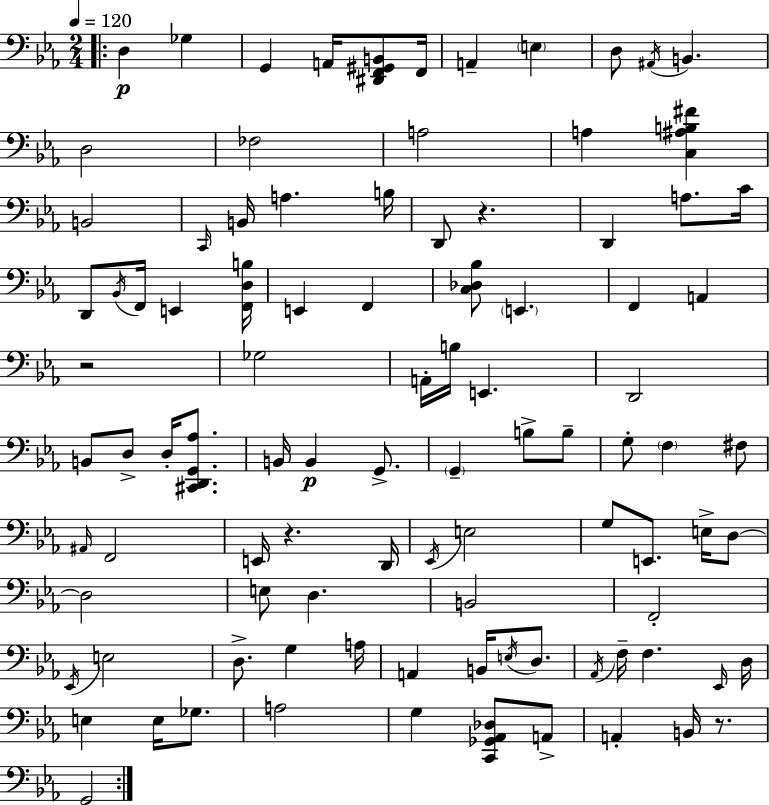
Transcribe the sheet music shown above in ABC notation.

X:1
T:
M:2/4
L:1/8
Q:1/4=120
K:Eb clef=bass
|: !p!D,2 _G,2 | G,,2 =A,,/2 [^D,,F,,^G,,=B,,] F,,/2 | !tenuto!=A,,2 =E,2 | D, {/^A,,/2} =B,,3 |
D,4 | _F,4 | =A,4 | =A,2 [C,^A,=B,^F]2 |
=B,,4 | {C,,/2} =B,,/2 =A,3 =B,/2 | D,, z3 | D,,2 =A,3/2 C/2 |
D,, {/B,,/2} F,,/2 =E,,2 [F,,D,=B,]/2 | =E,,2 F,,2 | [C,_D,B,] =E,,3 | F,,2 =A,,2 |
z4 | _G,4 | .=A,,/2 =B,/2 =E,,3 | D,,4 |
=B,, !accent!D, .D,/2 [^C,,D,,G,,A,]3/2 | =B,,/2 !p!=B,,2 !accent!G,,3/2 | !tenuto!G,,2 !accent!=B, !tenuto!=B, | .G, F,2 ^F, |
{^A,,/2} F,,4 | =E,,/2 z3 D,,/2 | {/E,,/2} =E,4 | G, =E,,3/2 !accent!=E,/2 D,- |
D,4 | =E, D,3 | =B,,4 | .F,,4 |
{/E,,/2} =E,4 | !accent!D,3/2 G,2 =A,/2 | =A,,2 =B,,/2 {/=E,/2} D,3/2 | {/A,,/2} !tenuto!F,/2 F,3 {E,,/2} D,/2 |
=E,2 =E,/2 _G,3/2 | =A,4 | G,2 [C,,_G,,A,,_D,] !accent!=A,, | .=A,,2 =B,,/2 z3/2 |
G,,4 :|